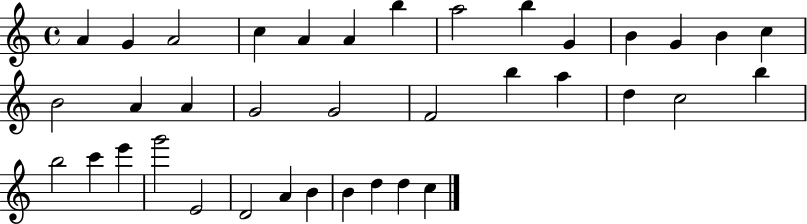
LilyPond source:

{
  \clef treble
  \time 4/4
  \defaultTimeSignature
  \key c \major
  a'4 g'4 a'2 | c''4 a'4 a'4 b''4 | a''2 b''4 g'4 | b'4 g'4 b'4 c''4 | \break b'2 a'4 a'4 | g'2 g'2 | f'2 b''4 a''4 | d''4 c''2 b''4 | \break b''2 c'''4 e'''4 | g'''2 e'2 | d'2 a'4 b'4 | b'4 d''4 d''4 c''4 | \break \bar "|."
}